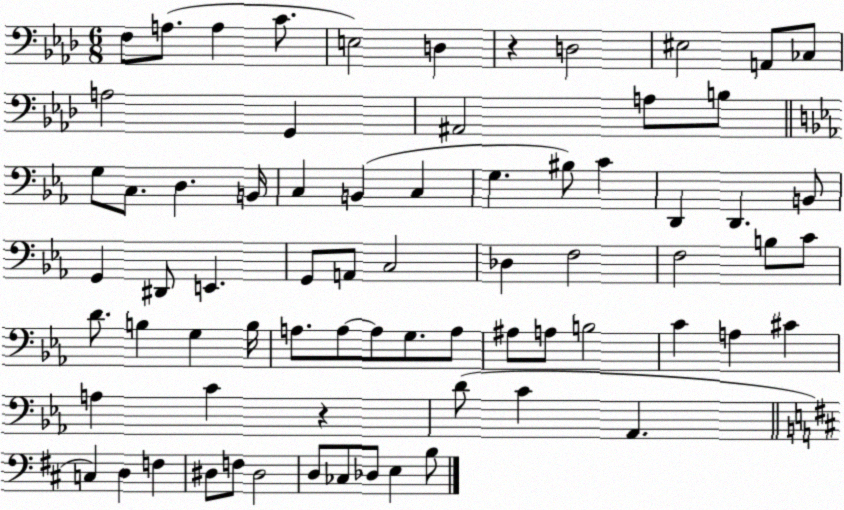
X:1
T:
M:6/8
L:1/8
K:Ab clef=bass
F, (=A,3/2 =A,2 C3/2 | =E,4) =D,2 | z2 =D,4 | ^E,4 =A,, _C, |
=A,4 G,,2 | ^A,,4 =A, =B, ||
K:Cm clef=bass
G, C,3/2 D,3 =B,,/2 | C,2 (=B,,2 C,2 | G,3 ^B,) C2 | D,,2 D,,3 =B,, |
G,,2 ^D,, =E,,3 | G,, =A,, C,4 | _D,2 F,4 | F,4 =B, C |
D3/2 =B,2 G,2 =B,/2 | =A,3/2 =A,- =A, G,3/2 =A, | ^A, =A, =B,4 | C2 =A,2 ^C2 |
=A,2 C2 z2 | (D C2 A,,3 ||
K:D clef=bass
=C,2) D,2 =F,2 | ^D, =F, ^D,4 | D, _C, _D, E,2 B, |]